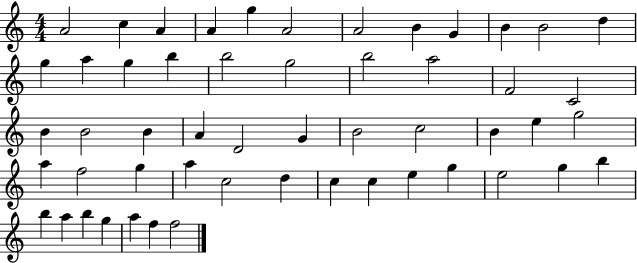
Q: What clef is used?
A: treble